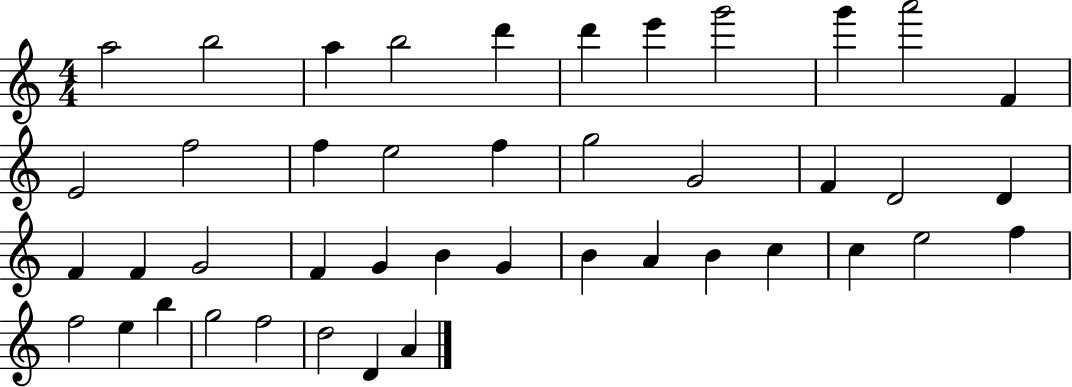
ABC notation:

X:1
T:
M:4/4
L:1/8
K:C
a4 b4 | a2 b4 d'2 | d'2 e'2 g'4 | g'2 a'4 F2 |
E4 f4 | f2 e4 f2 | g4 G4 | F2 D4 D2 |
F2 F2 G4 | F2 G2 B2 G2 | B2 A2 B2 c2 | c2 e4 f2 |
f4 e2 b2 | g4 f4 | d4 D2 A2 |]